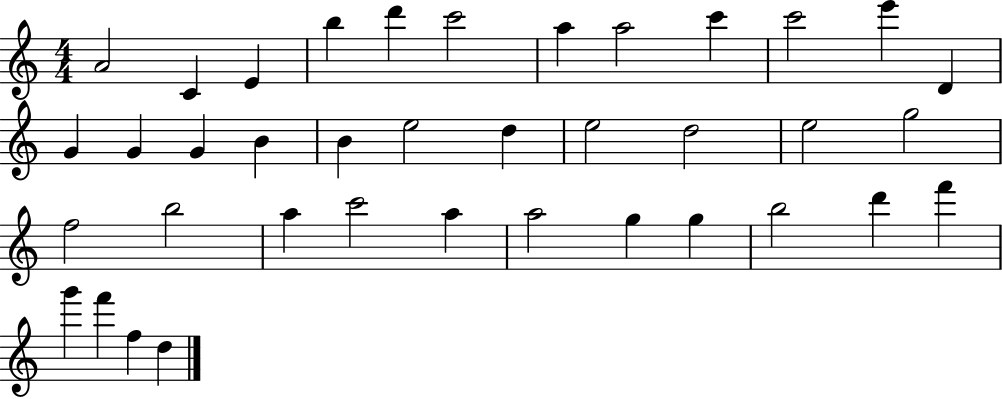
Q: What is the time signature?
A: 4/4